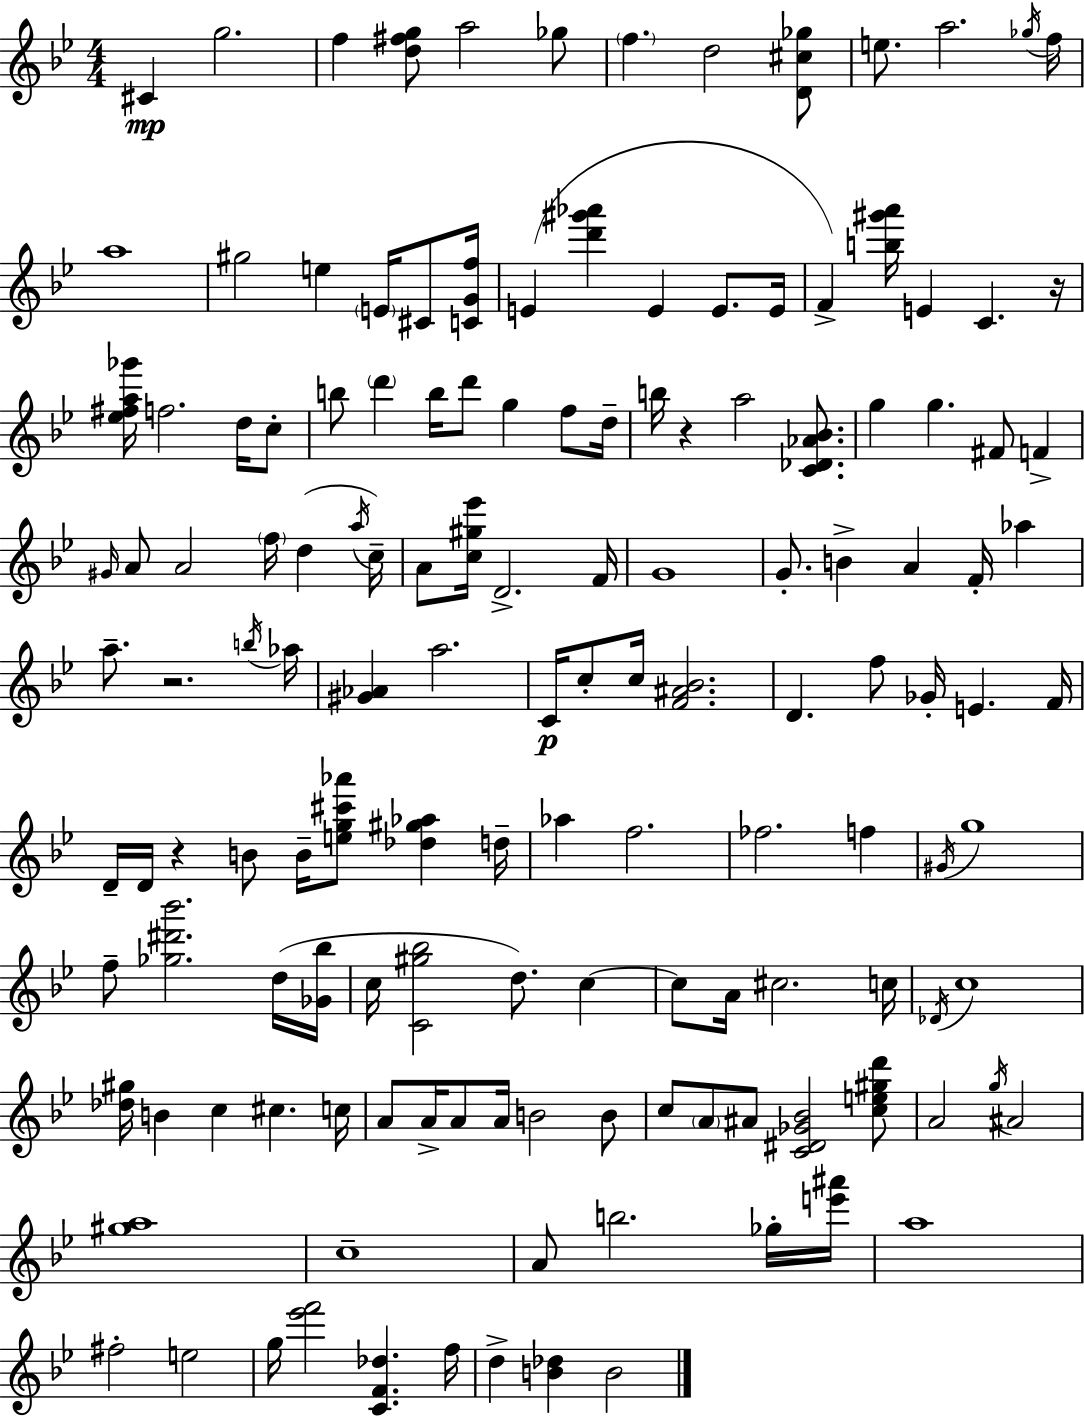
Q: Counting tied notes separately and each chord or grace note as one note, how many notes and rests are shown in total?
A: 143